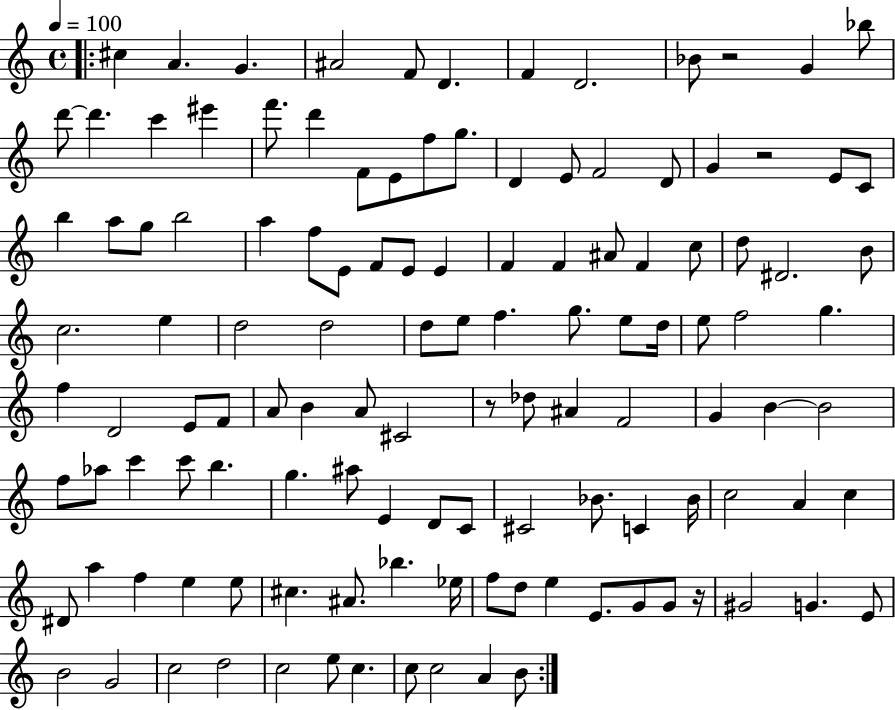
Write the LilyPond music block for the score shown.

{
  \clef treble
  \time 4/4
  \defaultTimeSignature
  \key c \major
  \tempo 4 = 100
  \repeat volta 2 { \bar ".|:" cis''4 a'4. g'4. | ais'2 f'8 d'4. | f'4 d'2. | bes'8 r2 g'4 bes''8 | \break d'''8~ d'''4. c'''4 eis'''4 | f'''8. d'''4 f'8 e'8 f''8 g''8. | d'4 e'8 f'2 d'8 | g'4 r2 e'8 c'8 | \break b''4 a''8 g''8 b''2 | a''4 f''8 e'8 f'8 e'8 e'4 | f'4 f'4 ais'8 f'4 c''8 | d''8 dis'2. b'8 | \break c''2. e''4 | d''2 d''2 | d''8 e''8 f''4. g''8. e''8 d''16 | e''8 f''2 g''4. | \break f''4 d'2 e'8 f'8 | a'8 b'4 a'8 cis'2 | r8 des''8 ais'4 f'2 | g'4 b'4~ b'2 | \break f''8 aes''8 c'''4 c'''8 b''4. | g''4. ais''8 e'4 d'8 c'8 | cis'2 bes'8. c'4 bes'16 | c''2 a'4 c''4 | \break dis'8 a''4 f''4 e''4 e''8 | cis''4. ais'8. bes''4. ees''16 | f''8 d''8 e''4 e'8. g'8 g'8 r16 | gis'2 g'4. e'8 | \break b'2 g'2 | c''2 d''2 | c''2 e''8 c''4. | c''8 c''2 a'4 b'8 | \break }
}